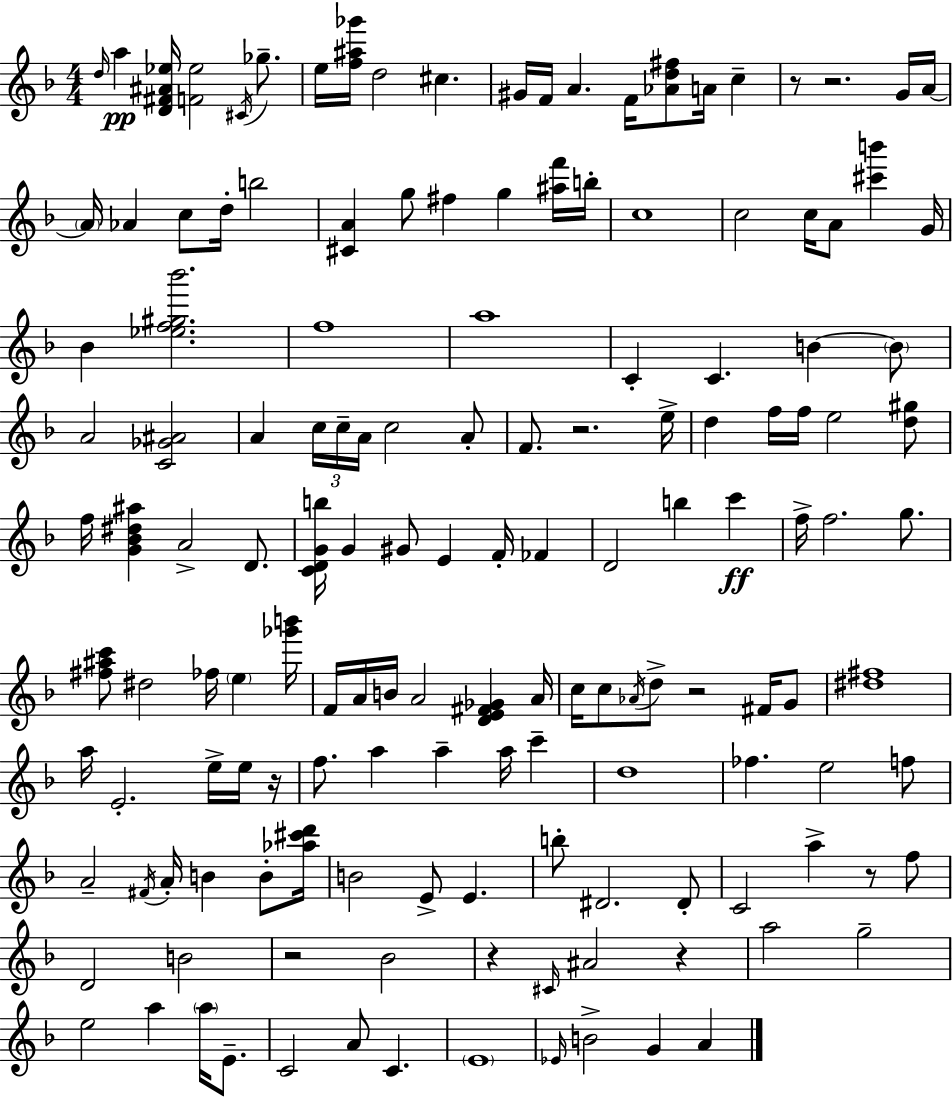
X:1
T:
M:4/4
L:1/8
K:Dm
{d/2} !pp!a2 [D^F^A_e]/2 [=F_e]4 {/^C/2} !tenuto!_g3/2 | e/2 [f^a_g']/2 d4 ^c3 | ^G/2 F/2 A3 F/2 [_Ad^f] =A/2 !tenuto!c2 | z z6 G/2 A/2- |
A/2 _A2 c .d/2 =b4 | [^CA]2 g ^f2 g2 [^a=f']/2 .=b/2 | c8 | c4 c/2 A [^c'=b']2 G/2 |
B2 [_ef^gb']6 | f8 | a8 | .C2 C3 =B2- =B |
A4 [C_G^A]4 | A2 (3c/2 !tenuto!c/2 A/2 c4 .A | F3/2 z6 !accent!e/2 | d2 f/2 f/2 e4 [d^g] |
f/2 [GB^d^a]2 !accent!=A4 =D3/2 | [CDG=b]/2 G2 ^G E2 .F/2 _F2 | D4 =b2 !ff!c'2 | !accent!f/2 f6 g3/2 |
[^f^ac'] ^d4 _f/2 e2 [_g'=b']/2 | F/2 A/2 =B/2 A4 [DE^F_G]2 A/2 | c/2 c {/_A/2} !accent!d z4 ^F/2 G | [^d^f]8 |
a/2 .E6 !accent!e/2 e/2 z/2 | f3/2 a2 !tenuto!a2 a/2 !tenuto!c'2 | d8 | _f3 e4 =f |
!tenuto!A4 {/^F/2} .A/2 =B2 .=B [_a^c'd']/2 | =B4 !accent!E E3 | .=b ^D6 .^D | C4 !accent!a2 z f |
D4 =B4 | z4 B4 | z2 {^C/2} ^A4 z2 | a4 !tenuto!g4 |
e4 a2 a/2 !tenuto!E3/2 | C4 A C3 | E8 | {_E/2} !accent!=B4 G2 A2 |]